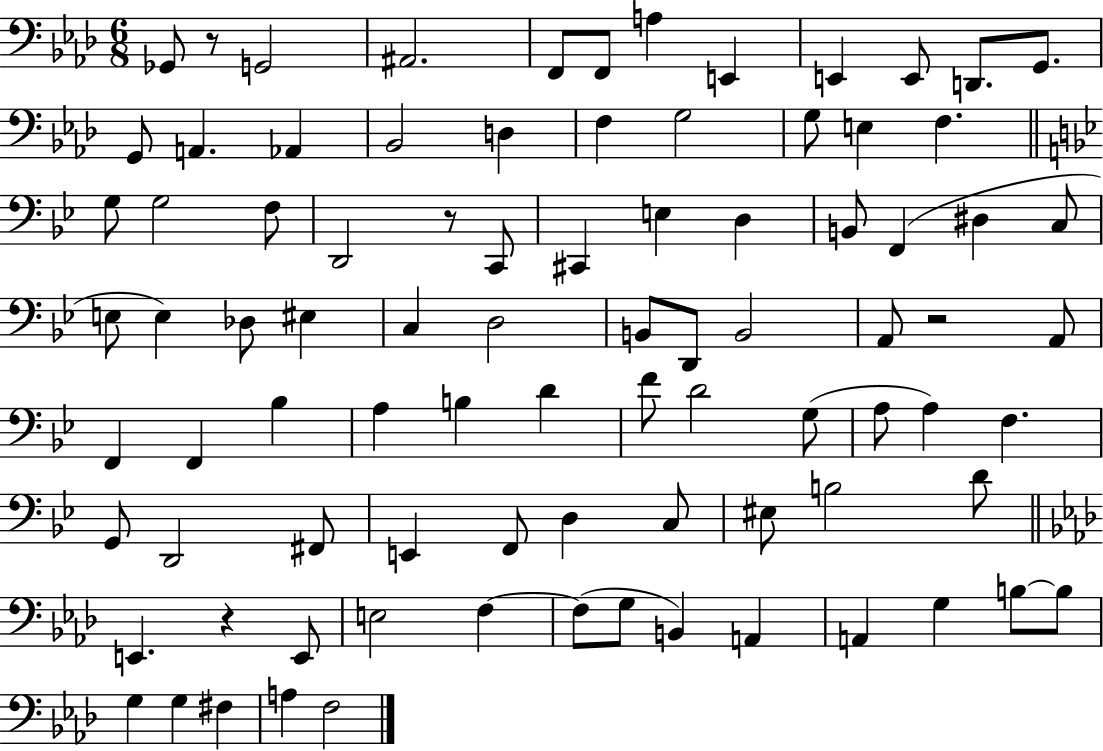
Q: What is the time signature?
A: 6/8